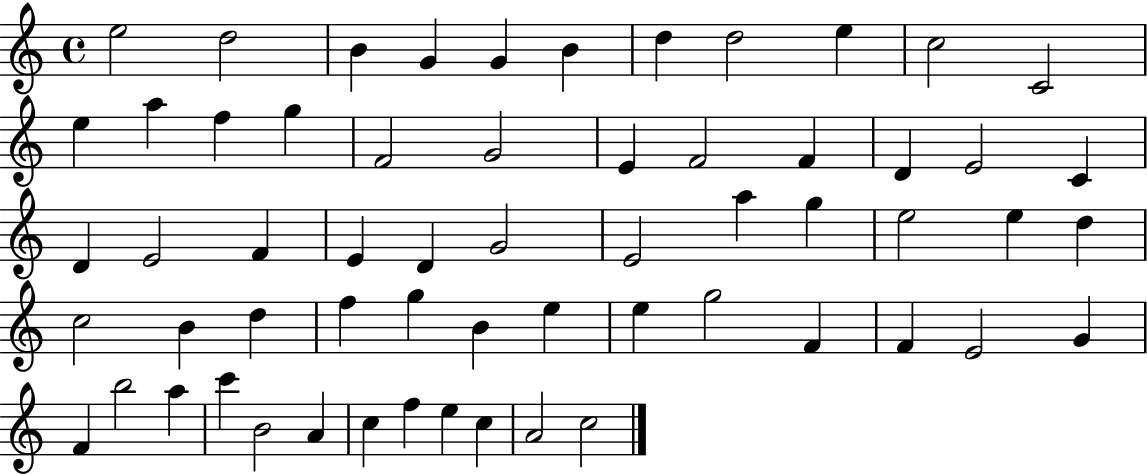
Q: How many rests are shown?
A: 0